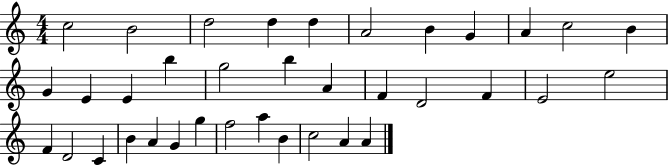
{
  \clef treble
  \numericTimeSignature
  \time 4/4
  \key c \major
  c''2 b'2 | d''2 d''4 d''4 | a'2 b'4 g'4 | a'4 c''2 b'4 | \break g'4 e'4 e'4 b''4 | g''2 b''4 a'4 | f'4 d'2 f'4 | e'2 e''2 | \break f'4 d'2 c'4 | b'4 a'4 g'4 g''4 | f''2 a''4 b'4 | c''2 a'4 a'4 | \break \bar "|."
}